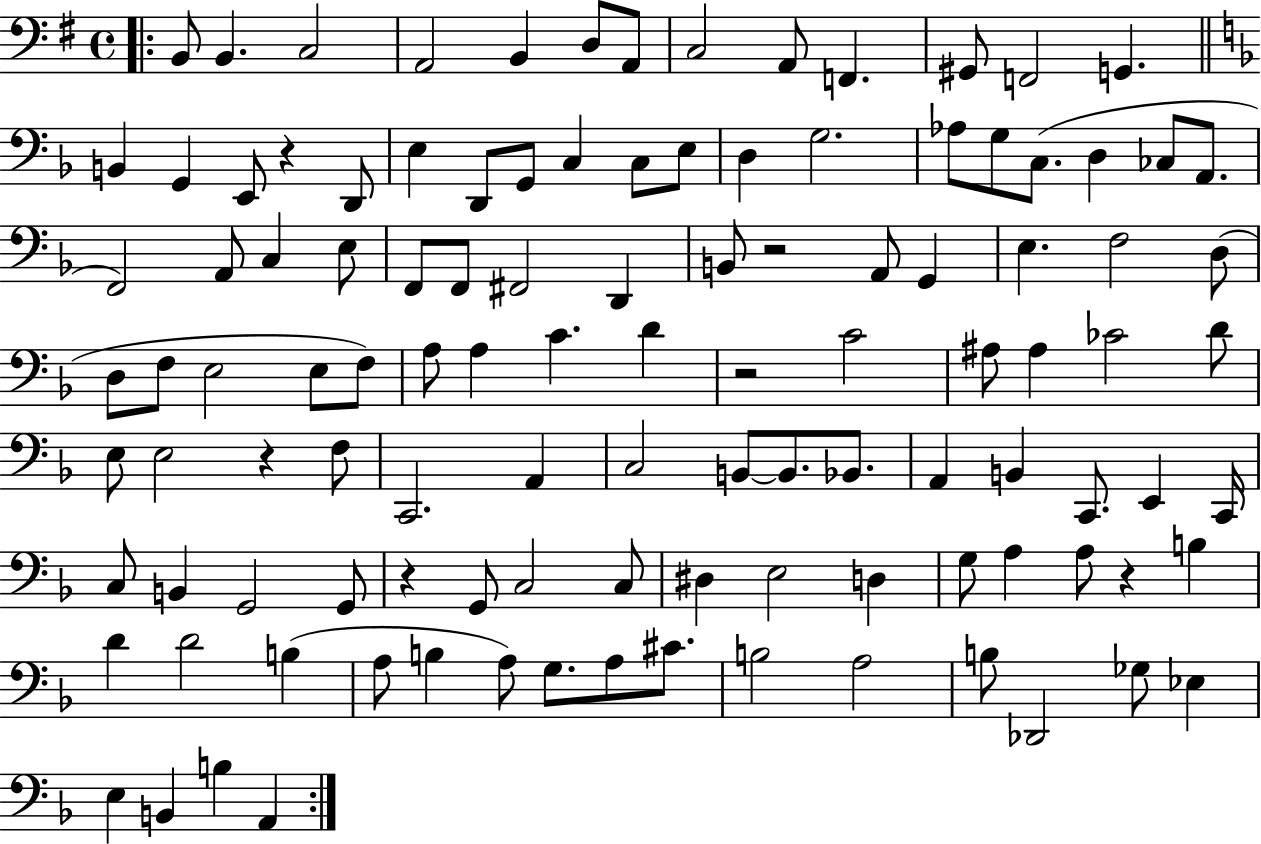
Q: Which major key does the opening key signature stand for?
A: G major